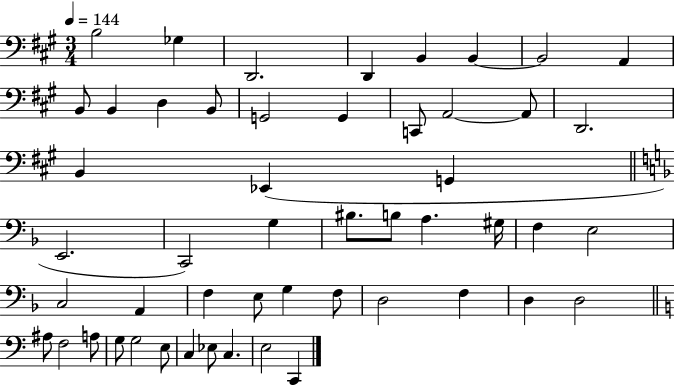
{
  \clef bass
  \numericTimeSignature
  \time 3/4
  \key a \major
  \tempo 4 = 144
  b2 ges4 | d,2. | d,4 b,4 b,4~ | b,2 a,4 | \break b,8 b,4 d4 b,8 | g,2 g,4 | c,8 a,2~ a,8 | d,2. | \break b,4 ees,4( g,4 | \bar "||" \break \key f \major e,2. | c,2) g4 | bis8. b8 a4. gis16 | f4 e2 | \break c2 a,4 | f4 e8 g4 f8 | d2 f4 | d4 d2 | \break \bar "||" \break \key a \minor ais8 f2 a8 | g8 g2 e8 | c4 ees8 c4. | e2 c,4 | \break \bar "|."
}